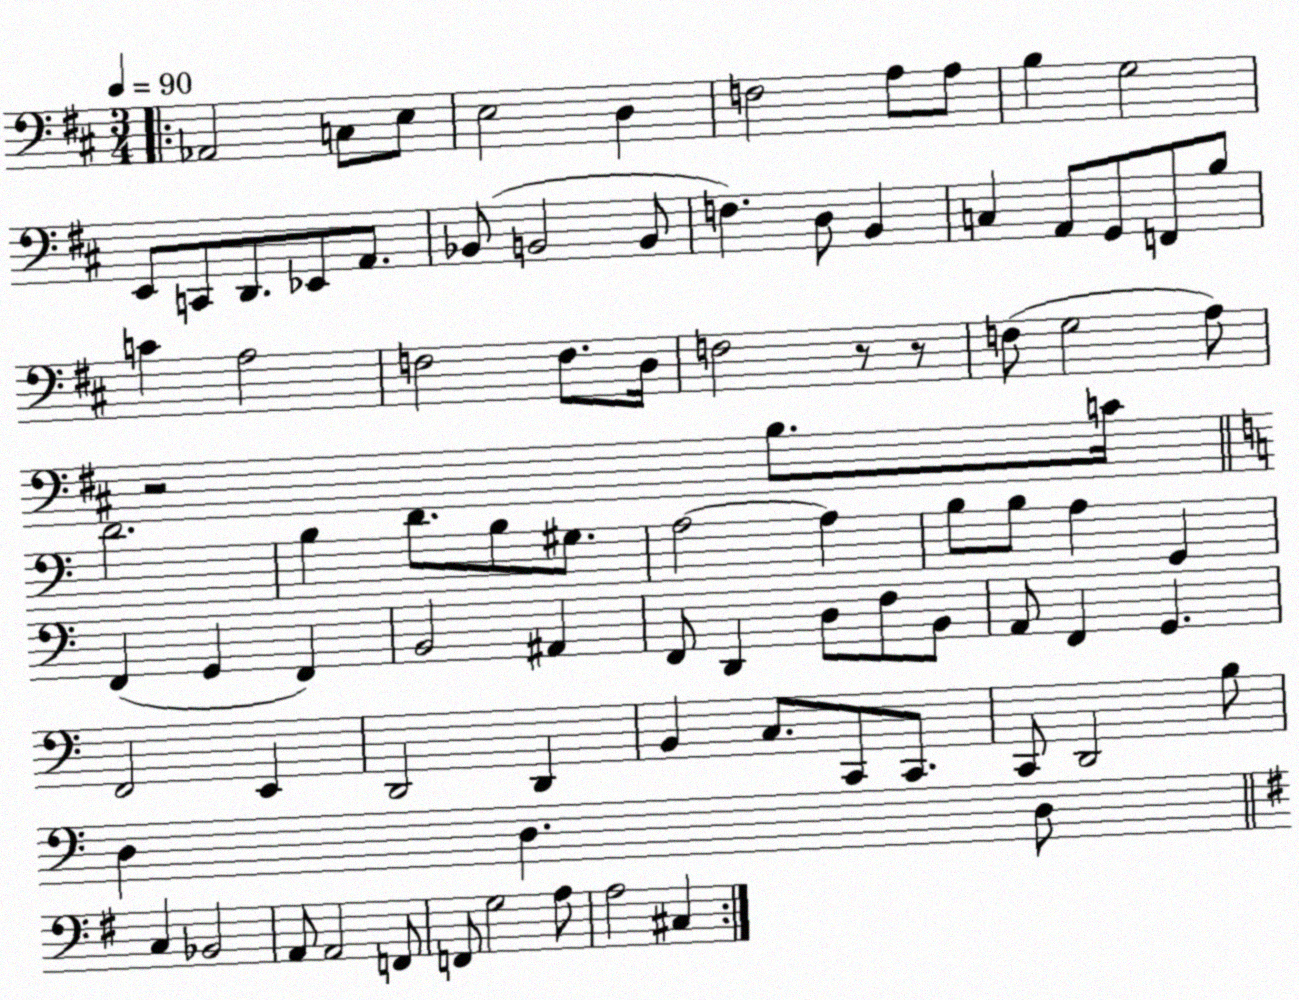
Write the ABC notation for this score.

X:1
T:
M:3/4
L:1/8
Q:1/4=90
K:D clef=bass
|: _A,,4 =C, E, | E,4 D,2 | =F,4 A, A, | B,2 G,4 |
E,, =C,, D,,3/2 _E,, A,,3/2 | (_B,, =B,,4 =B,, | =F,3) D, B,,2 | =C,2 A,, G,, =F,, B, |
=C2 A,4 | =F,4 =F,3/2 D,/2 | =F,4 z z | (=F, G,4 A,) |
z4 B,3/2 =C/2 ||
K:C clef=bass
D6 | B,2 D3/2 B, ^G,3/2 | A,4- A,2 | B, B, A,2 G,,2 |
(F,,2 G,,2 F,,2) | B,,4 ^A,,2 | F,, D,,2 D, F, B,, | A,, F,,2 G,,3 |
F,,4 E,,2 | D,,4 D,,2 | B,,2 C,3/2 C,, C,,3/2 | C,, D,,4 B, |
D,2 D,3 D, ||
K:G clef=bass
C,2 _B,,4 | A,, A,,4 =F,, | =F,, G,4 A, | A,4 ^C,2 :|